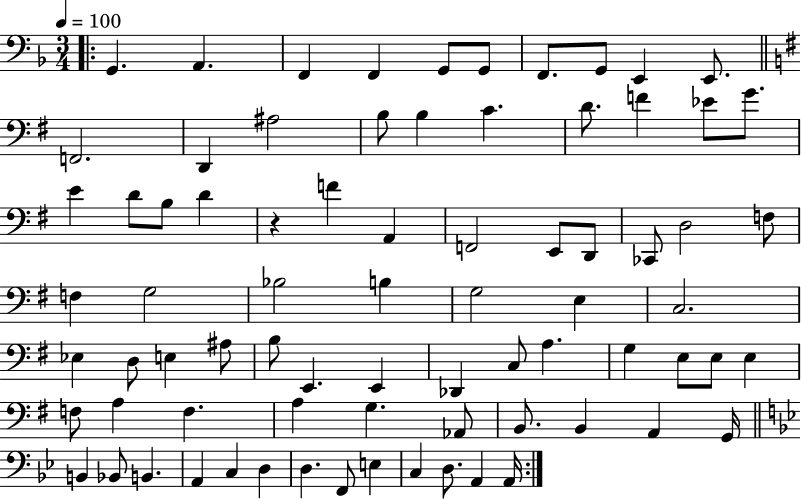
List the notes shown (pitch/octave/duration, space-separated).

G2/q. A2/q. F2/q F2/q G2/e G2/e F2/e. G2/e E2/q E2/e. F2/h. D2/q A#3/h B3/e B3/q C4/q. D4/e. F4/q Eb4/e G4/e. E4/q D4/e B3/e D4/q R/q F4/q A2/q F2/h E2/e D2/e Cb2/e D3/h F3/e F3/q G3/h Bb3/h B3/q G3/h E3/q C3/h. Eb3/q D3/e E3/q A#3/e B3/e E2/q. E2/q Db2/q C3/e A3/q. G3/q E3/e E3/e E3/q F3/e A3/q F3/q. A3/q G3/q. Ab2/e B2/e. B2/q A2/q G2/s B2/q Bb2/e B2/q. A2/q C3/q D3/q D3/q. F2/e E3/q C3/q D3/e. A2/q A2/s